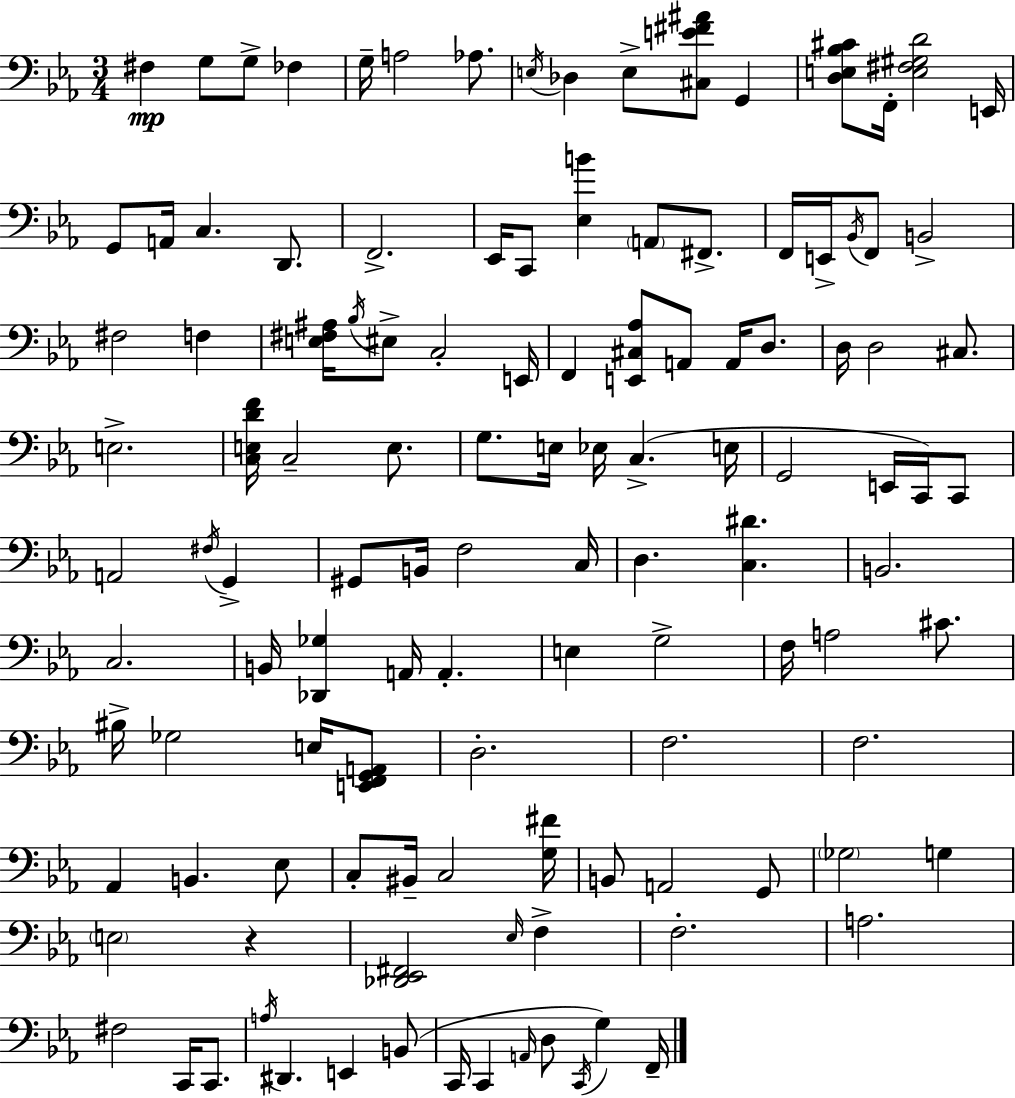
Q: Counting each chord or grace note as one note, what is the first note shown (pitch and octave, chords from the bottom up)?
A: F#3